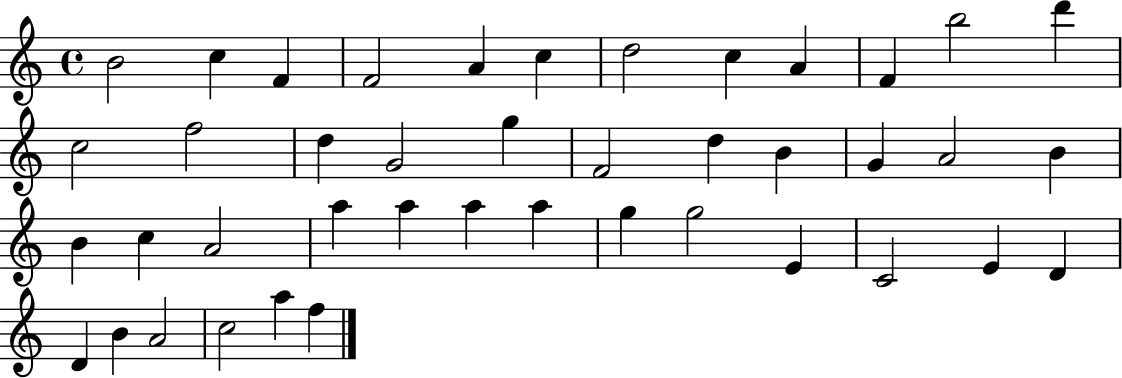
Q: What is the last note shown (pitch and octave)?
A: F5